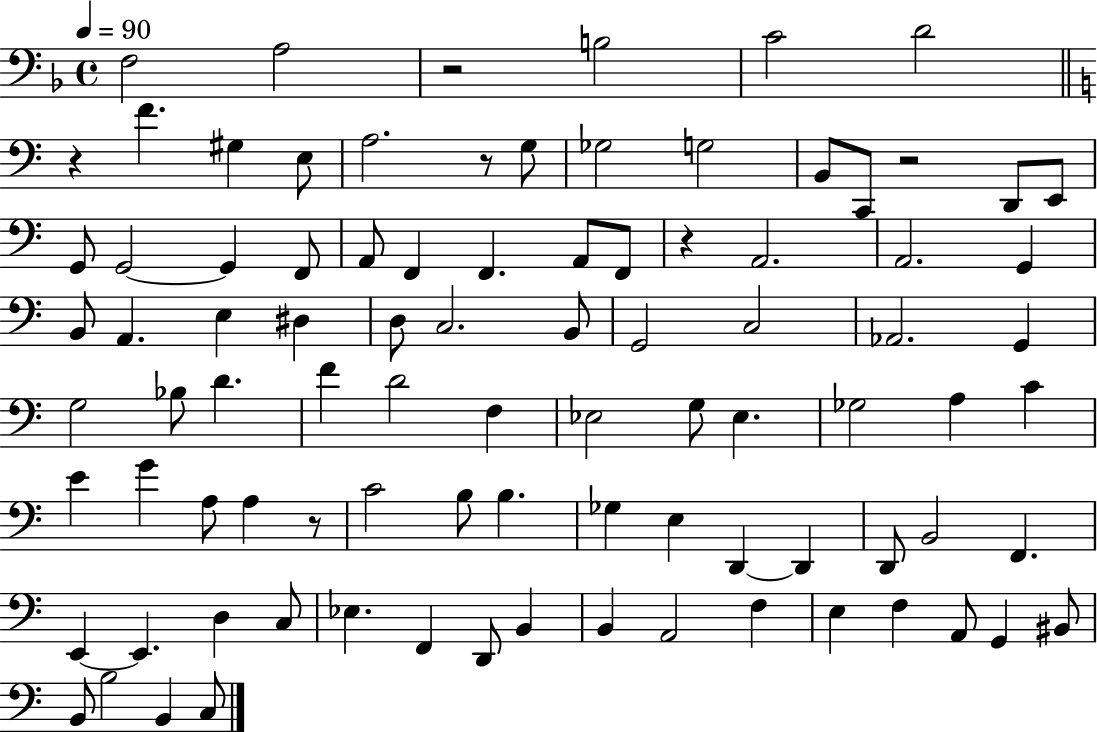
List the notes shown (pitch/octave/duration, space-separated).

F3/h A3/h R/h B3/h C4/h D4/h R/q F4/q. G#3/q E3/e A3/h. R/e G3/e Gb3/h G3/h B2/e C2/e R/h D2/e E2/e G2/e G2/h G2/q F2/e A2/e F2/q F2/q. A2/e F2/e R/q A2/h. A2/h. G2/q B2/e A2/q. E3/q D#3/q D3/e C3/h. B2/e G2/h C3/h Ab2/h. G2/q G3/h Bb3/e D4/q. F4/q D4/h F3/q Eb3/h G3/e Eb3/q. Gb3/h A3/q C4/q E4/q G4/q A3/e A3/q R/e C4/h B3/e B3/q. Gb3/q E3/q D2/q D2/q D2/e B2/h F2/q. E2/q E2/q. D3/q C3/e Eb3/q. F2/q D2/e B2/q B2/q A2/h F3/q E3/q F3/q A2/e G2/q B#2/e B2/e B3/h B2/q C3/e